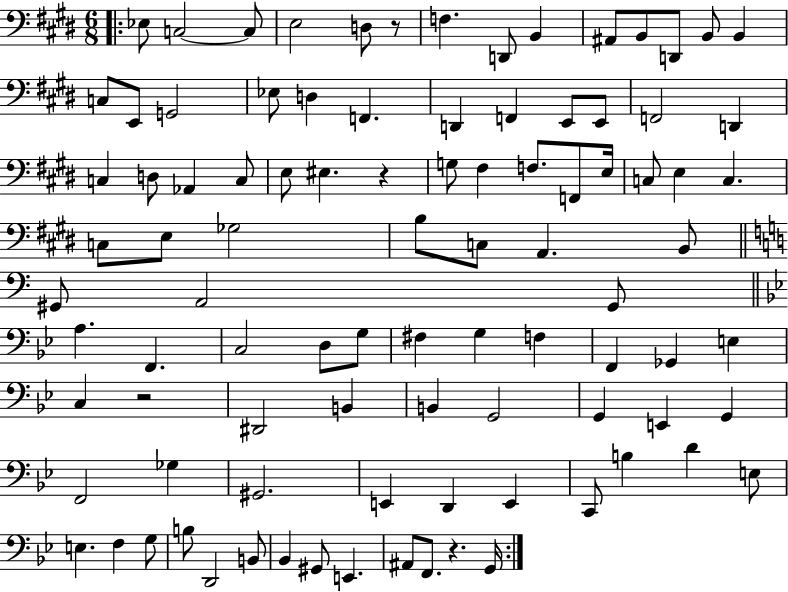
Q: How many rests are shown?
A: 4